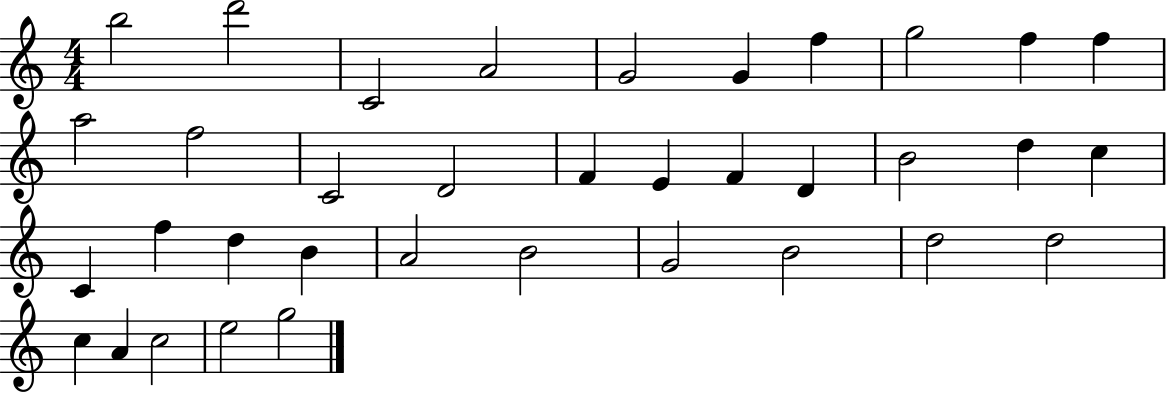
{
  \clef treble
  \numericTimeSignature
  \time 4/4
  \key c \major
  b''2 d'''2 | c'2 a'2 | g'2 g'4 f''4 | g''2 f''4 f''4 | \break a''2 f''2 | c'2 d'2 | f'4 e'4 f'4 d'4 | b'2 d''4 c''4 | \break c'4 f''4 d''4 b'4 | a'2 b'2 | g'2 b'2 | d''2 d''2 | \break c''4 a'4 c''2 | e''2 g''2 | \bar "|."
}